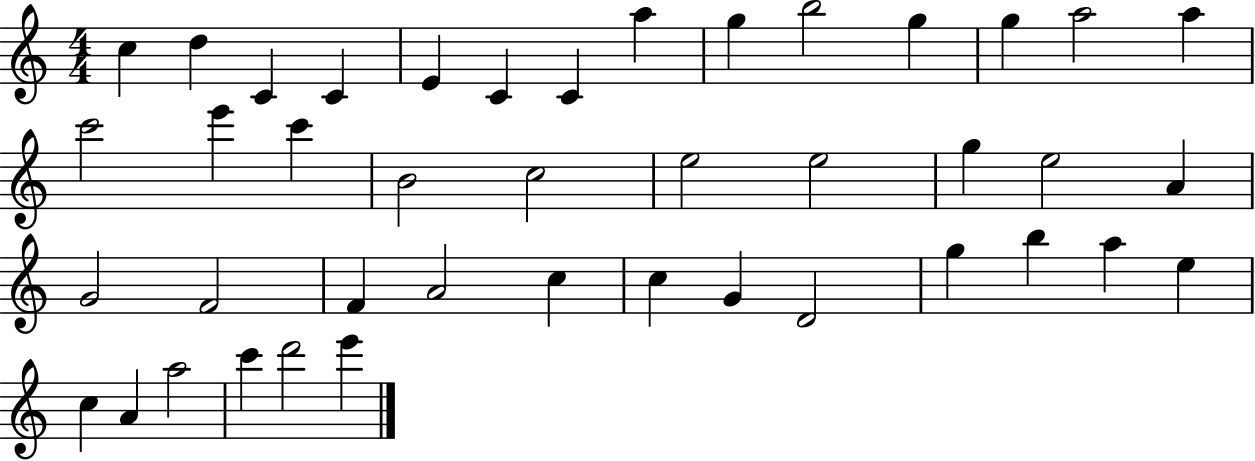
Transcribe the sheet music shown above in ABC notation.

X:1
T:
M:4/4
L:1/8
K:C
c2 d2 C2 C2 | E2 C2 C2 a2 | g2 b4 g2 | g2 a4 a2 |
c'4 e'2 c'2 | B4 c4 | e4 e4 | g2 e4 A2 |
G4 F4 | F2 A4 c2 | c2 G2 D4 | g2 b2 a2 e2 |
c2 A2 a4 | c'2 d'4 e'2 |]